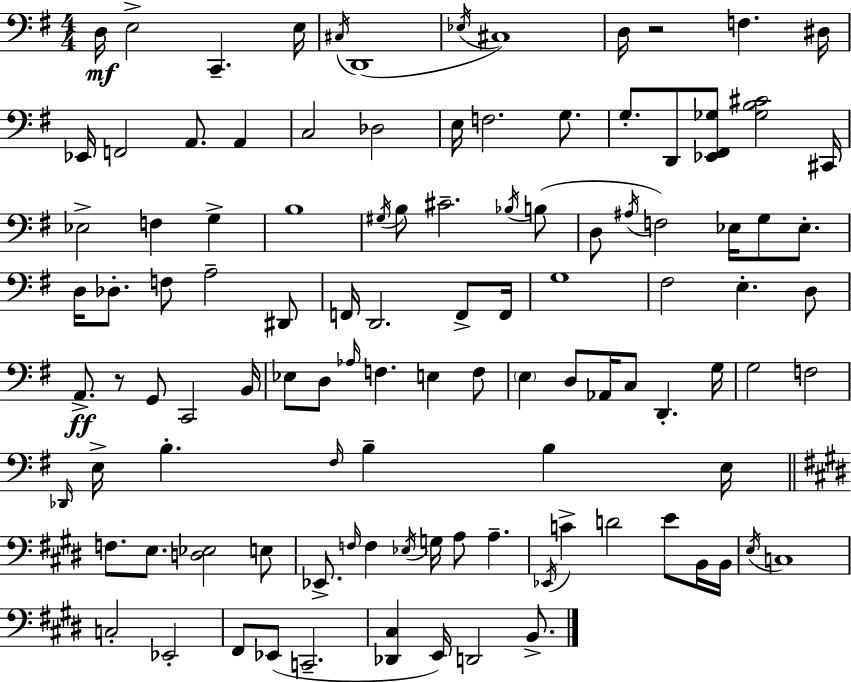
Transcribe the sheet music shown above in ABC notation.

X:1
T:
M:4/4
L:1/8
K:G clef=bass
!mf!D,/2 !accent!E,4 !tenuto!C,,3 E,/2 | {/^C,/2} (D,,8 | {/_E,/2} ^C,8) | D,/2 z4 =F,3 ^D,/2 |
_E,,/2 =F,,4 A,,3/2 A,,2 | C,4 _D,4 | E,/2 =F,6 G,3/2 | .G,3/2 D,, [_E,,F,,_G,] [_G,B,^C]4 ^C,,/2 |
!accent!_E,4 =F,2 !accent!G,2 | B,8 | {/^G,/2} B, !tenuto!^C6 {/_B,/2} (=B, | D, {/^A,/2} =F,4) _E,/2 G, ._E,3/2 |
D,/2 ._D,3/2 =F, !tenuto!A,4 ^D,, | =F,,/2 D,,6 !accent!=F,, =F,,/2 | G,8 | F,4 .E,3 D, |
!ff!!accent!A,,3/2 z G,, C,,4 B,,/2 | _E, D, {_A,/2} =F,3 =E,2 =F, | E,2 D, _A,,/2 C, .D,,3 G,/2 | G,4 =F,4 |
{_D,,/2} !accent!E,/2 .B,3 {F,/2} !tenuto!B,2 B,2 E,/2 ||
K:E clef=bass
=F,3/2 E,3/2 [=D,_E,]4 =E, | !accent!_E,,3/2 {=F,/2} =F,2 {/_E,/2} =G,/2 A, !tenuto!A,3 | {/_E,,/2} !accent!=C2 =D4 =E B,,/2 B,,/2 | {/E,/2} =C,8 |
.=C,4 ._E,,4 | F,, (_E,, !tenuto!=C,,6 | [_D,,C,]2 E,,/2) =D,,4 !accent!B,,3/2 |]